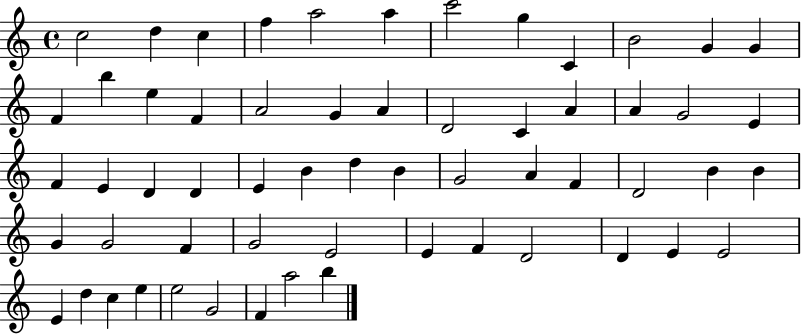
{
  \clef treble
  \time 4/4
  \defaultTimeSignature
  \key c \major
  c''2 d''4 c''4 | f''4 a''2 a''4 | c'''2 g''4 c'4 | b'2 g'4 g'4 | \break f'4 b''4 e''4 f'4 | a'2 g'4 a'4 | d'2 c'4 a'4 | a'4 g'2 e'4 | \break f'4 e'4 d'4 d'4 | e'4 b'4 d''4 b'4 | g'2 a'4 f'4 | d'2 b'4 b'4 | \break g'4 g'2 f'4 | g'2 e'2 | e'4 f'4 d'2 | d'4 e'4 e'2 | \break e'4 d''4 c''4 e''4 | e''2 g'2 | f'4 a''2 b''4 | \bar "|."
}